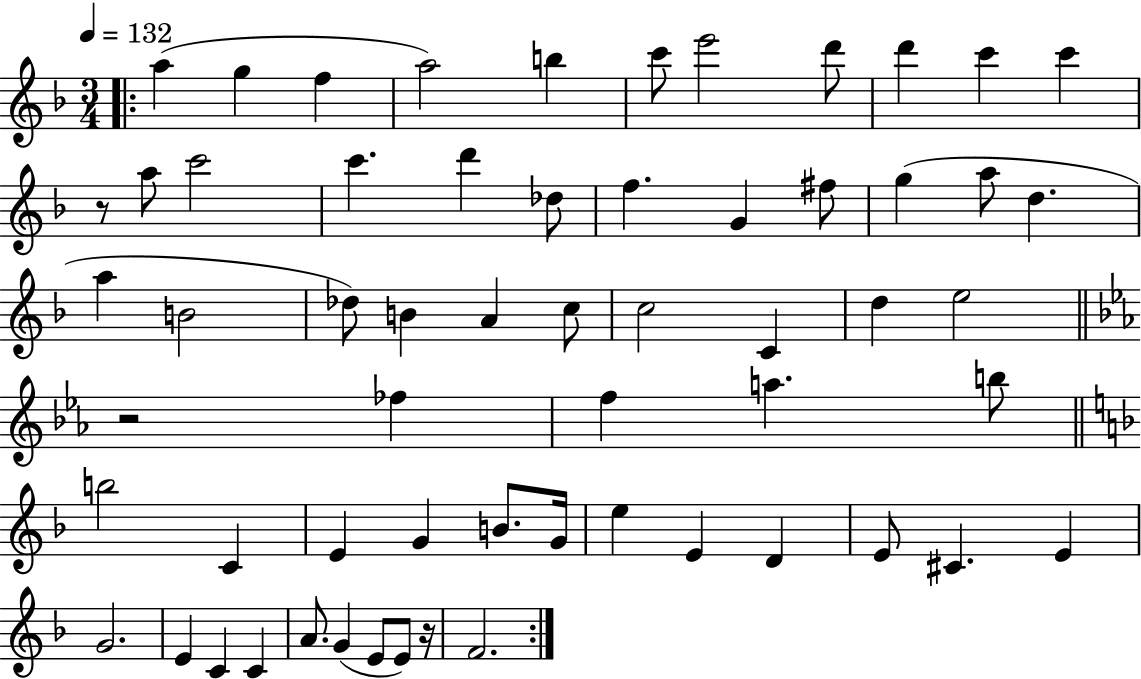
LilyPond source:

{
  \clef treble
  \numericTimeSignature
  \time 3/4
  \key f \major
  \tempo 4 = 132
  \repeat volta 2 { \bar ".|:" a''4( g''4 f''4 | a''2) b''4 | c'''8 e'''2 d'''8 | d'''4 c'''4 c'''4 | \break r8 a''8 c'''2 | c'''4. d'''4 des''8 | f''4. g'4 fis''8 | g''4( a''8 d''4. | \break a''4 b'2 | des''8) b'4 a'4 c''8 | c''2 c'4 | d''4 e''2 | \break \bar "||" \break \key ees \major r2 fes''4 | f''4 a''4. b''8 | \bar "||" \break \key d \minor b''2 c'4 | e'4 g'4 b'8. g'16 | e''4 e'4 d'4 | e'8 cis'4. e'4 | \break g'2. | e'4 c'4 c'4 | a'8. g'4( e'8 e'8) r16 | f'2. | \break }
}